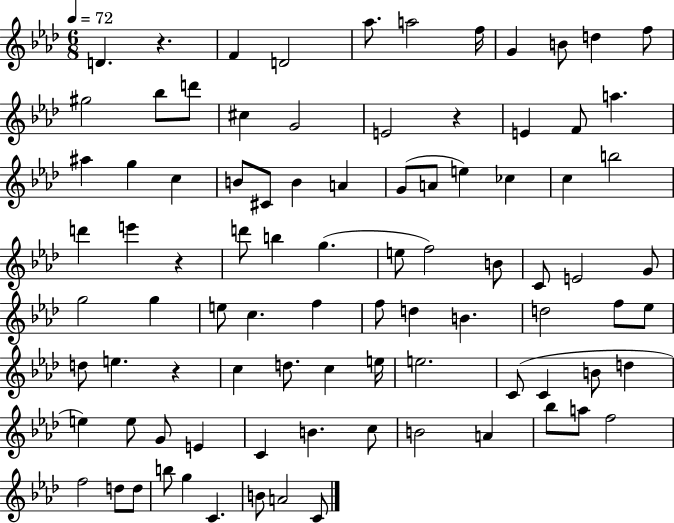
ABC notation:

X:1
T:
M:6/8
L:1/8
Q:1/4=72
K:Ab
=D3 z3 | F2 =D4 | a3/2 =a4 f/2 | G2 =B =d2 f |
^g4 b =d' | ^c2 G4 | =E4 z2 | =E2 F =a3 |
^a2 g2 c2 | =B ^C =B2 =A2 | (G =A =e2) _c2 | c2 =b4 |
=d'2 =e'2 z2 | =d' =b2 (g3 | =e f4) =B | C =E4 G |
g4 g2 | =e c3 f2 | f =d2 =B3 | =d4 f e |
=d =e3 z2 | c2 =d3/2 c2 =e/2 | =e6 | (C C2 =B =d2 |
=e2) =e G =E2 | C2 =B3 c | =B4 =A2 | b =a f4 |
f4 =d =d | =b g2 C3 | =B =A4 C |]